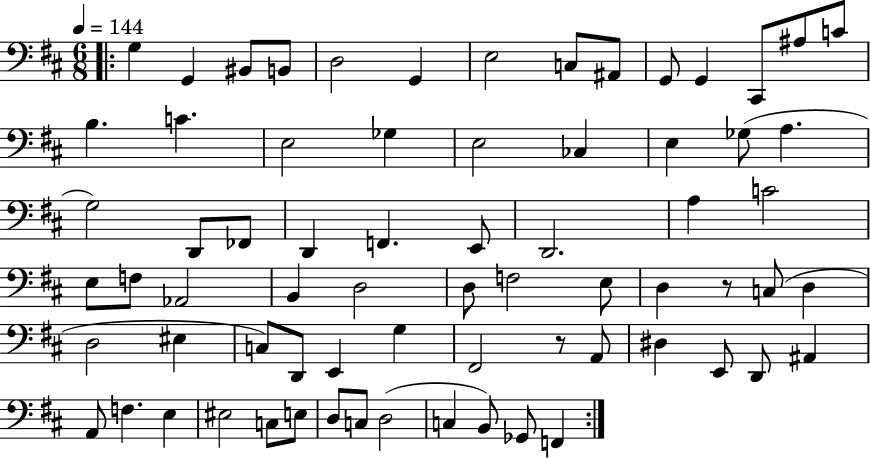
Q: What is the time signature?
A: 6/8